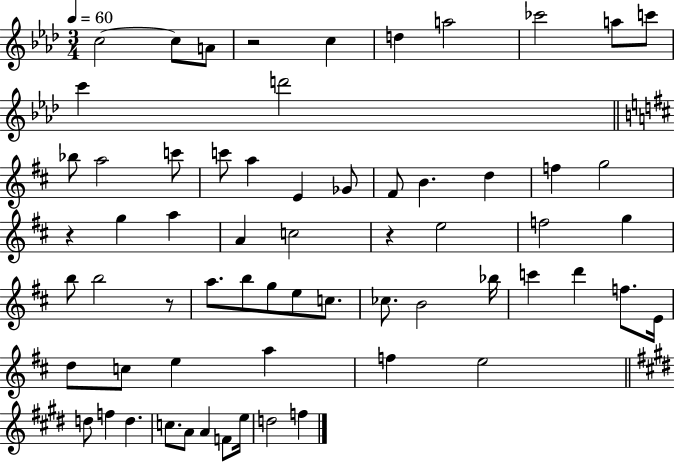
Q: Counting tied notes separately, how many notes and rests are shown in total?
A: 64